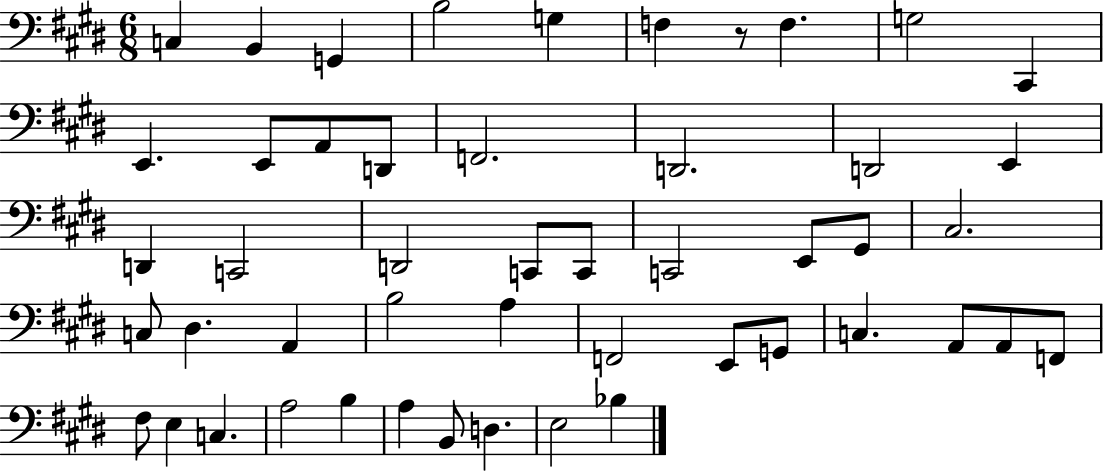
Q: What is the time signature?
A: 6/8